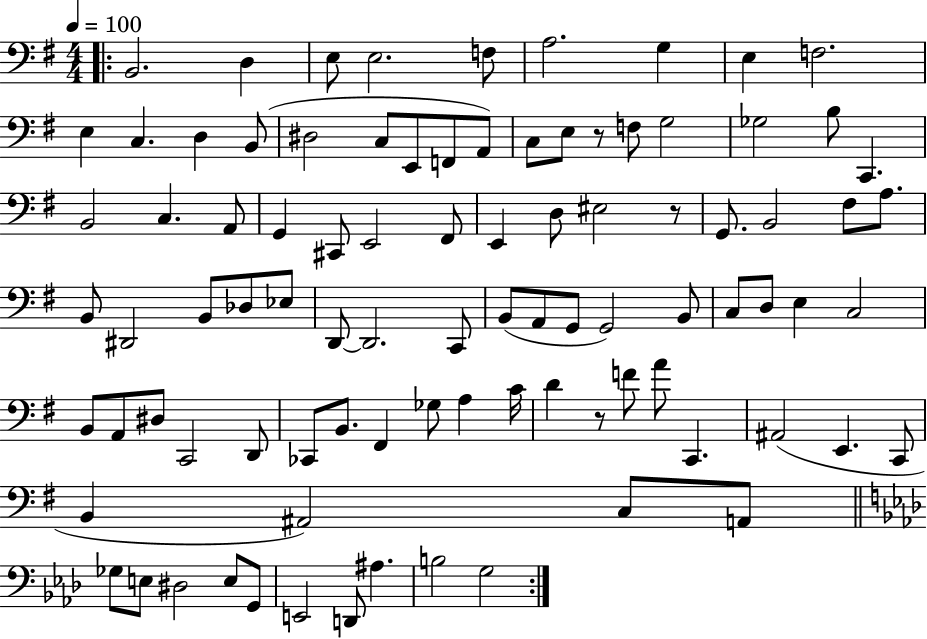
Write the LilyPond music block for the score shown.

{
  \clef bass
  \numericTimeSignature
  \time 4/4
  \key g \major
  \tempo 4 = 100
  \repeat volta 2 { \bar ".|:" b,2. d4 | e8 e2. f8 | a2. g4 | e4 f2. | \break e4 c4. d4 b,8( | dis2 c8 e,8 f,8 a,8) | c8 e8 r8 f8 g2 | ges2 b8 c,4. | \break b,2 c4. a,8 | g,4 cis,8 e,2 fis,8 | e,4 d8 eis2 r8 | g,8. b,2 fis8 a8. | \break b,8 dis,2 b,8 des8 ees8 | d,8~ d,2. c,8 | b,8( a,8 g,8 g,2) b,8 | c8 d8 e4 c2 | \break b,8 a,8 dis8 c,2 d,8 | ces,8 b,8. fis,4 ges8 a4 c'16 | d'4 r8 f'8 a'8 c,4. | ais,2( e,4. c,8 | \break b,4 ais,2) c8 a,8 | \bar "||" \break \key aes \major ges8 e8 dis2 e8 g,8 | e,2 d,8 ais4. | b2 g2 | }
}